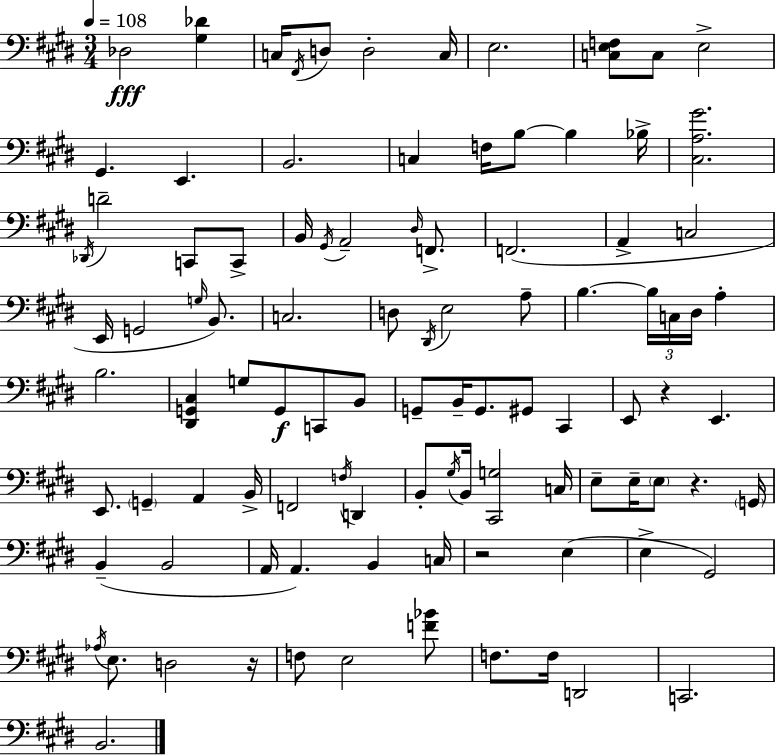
X:1
T:
M:3/4
L:1/8
Q:1/4=108
K:E clef=bass
!fff!_D,4 [G,_D]2 | =C,/2 {/F,,/2} =D, .=D,4 =C,/2 | E,6 | [=C,E,=F,] =C, !accent!E,4 |
G,,3 E,,3 | B,,6 | =C,2 =F,/2 B,- B,2 !accent!_B,/2 | [C,A,G]6 |
{/_D,,/2} !tenuto!=D4 =C,, !accent!=C,, | B,,/2 {/G,,/2} !tenuto!A,,4 {D,/2} !accent!=F,,3/2 | (=F,,6 | !accent!A,,2 =C,4 |
E,,/2 =G,,4 {=G,/2} B,,3/2) | =C,6 | =D, {/^D,,/2} E,4 !tenuto!A, | B,3- (3B,/2 =C,/2 D,/2 .A,2 |
B,6 | [D,,=G,,C,]2 =G, !f!=G,, =C,, B,, | !tenuto!=G,, !tenuto!B,,/2 =G,,3/2 ^G,, C,,2 | E,, z2 E,,3 |
E,,3/2 !tenuto!=G,,2 A,,2 !accent!B,,/2 | =F,,4 {/=F,/2} =D,,2 | .B,, {/G,/2} B,,/2 [C,,=G,]4 =C,/2 | !tenuto!E, !tenuto!E,/2 E, z3 =G,,/2 |
(!tenuto!B,,2 B,,4 | A,,/2 A,,3) B,,2 =C,/2 | z4 (E,2 | !accent!E,2 G,,4) |
{/_A,/2} E,3/2 =D,4 z/2 | =F, E,4 [=F_B] | =F,3/2 =F,/2 =D,,4 | =C,,6 |
B,,6 |]